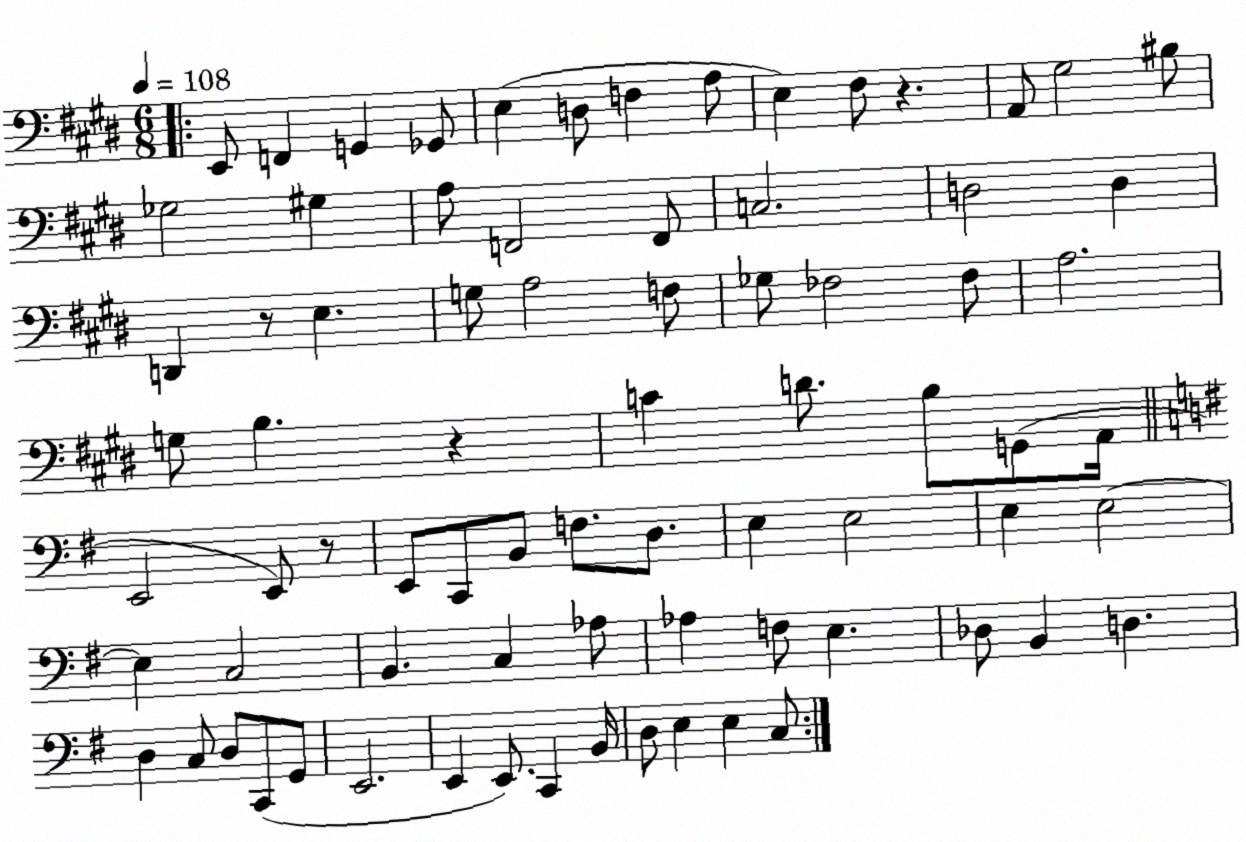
X:1
T:
M:6/8
L:1/8
Q:1/4=108
K:E clef=bass
|: E,, =F,,2 =G,,2 _G,, | (E,2 =D, =F,2 A, | E,2) F, z3 | A,, G,4 ^B, |
_G,4 ^G,2 | A, =F,,4 =F,, | =C,6 | =D,4 =D,2 |
=D,,2 z E,3 | =G, A,4 =F, | _G, _F,4 _F, | A,6 |
=G, B,3 z2 | =C2 =D3/2 B, (=G,, A,,/2 ||
K:G clef=bass
E,,4 E,,) z | E,, C,, B,, =F,3/2 D,3/2 | E,2 E,4 | E,2 E,4- |
E,2 C,4 | B,,3 C,2 _A, | _A,2 =F, E,3 | _D, B,,2 =D,3 |
D,2 C, D, (C,, G,, | E,,6 | E,,2 E,,3/2) C,,2 B,,/2 | D, E,2 E,2 C, :|